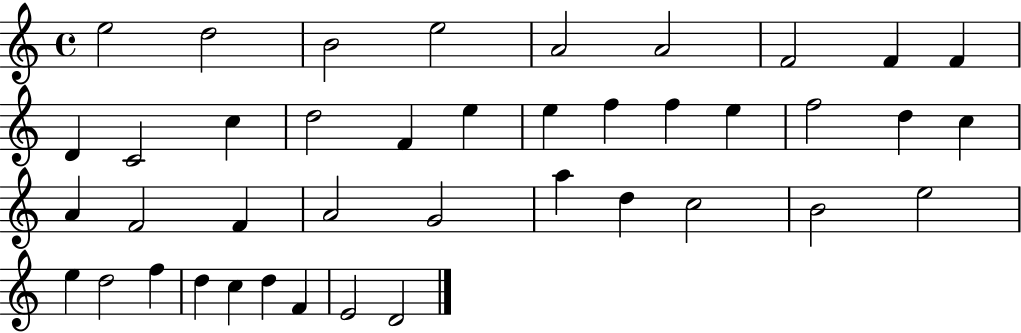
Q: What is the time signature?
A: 4/4